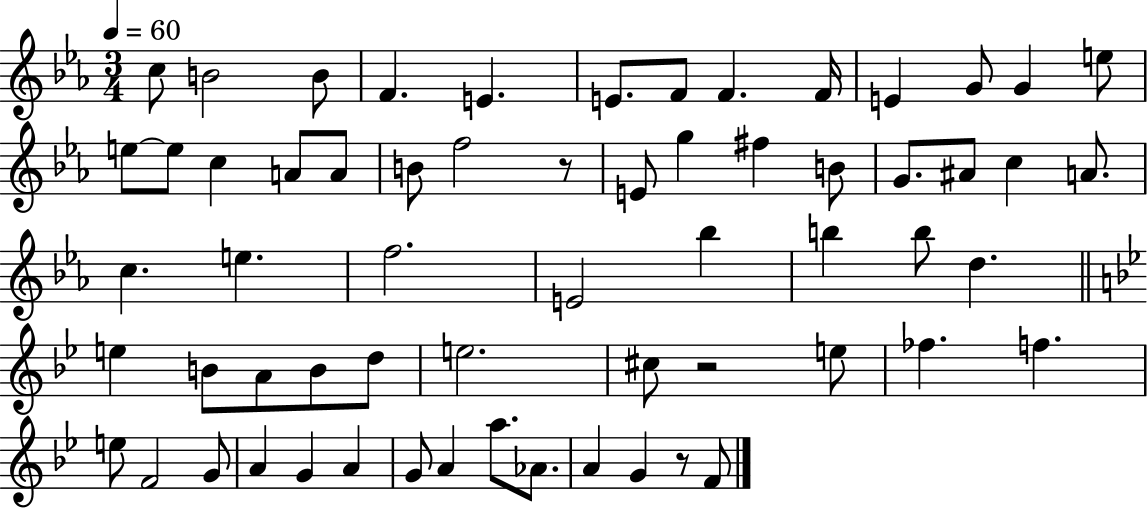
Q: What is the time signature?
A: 3/4